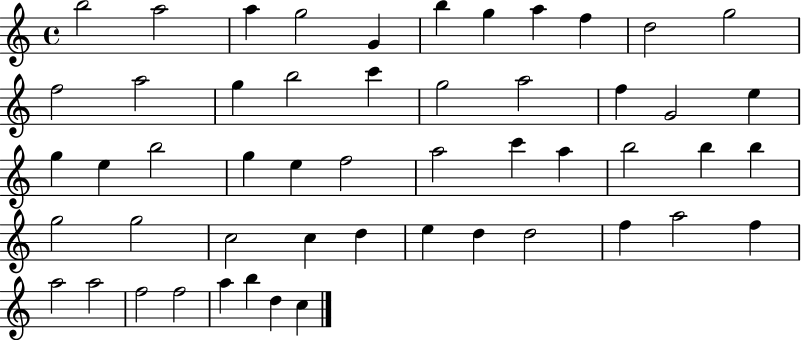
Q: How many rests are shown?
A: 0